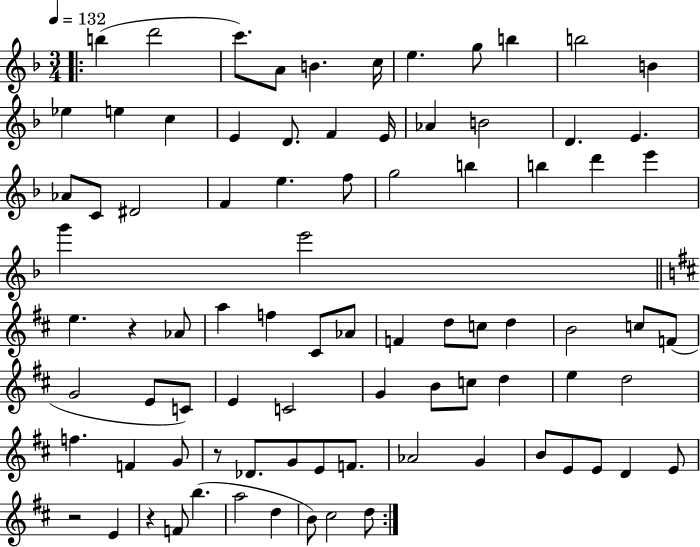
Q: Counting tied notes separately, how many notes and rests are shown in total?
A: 85